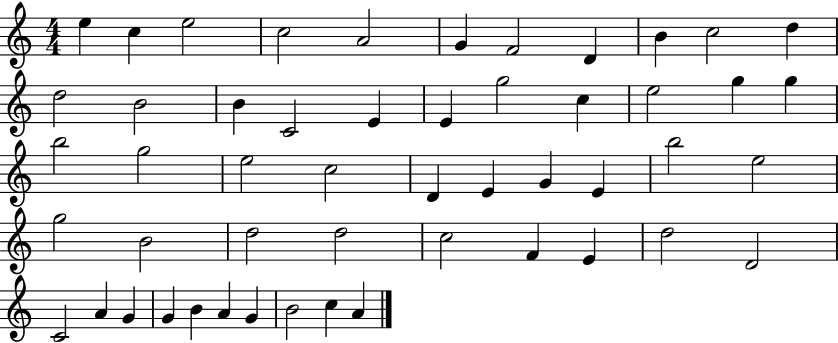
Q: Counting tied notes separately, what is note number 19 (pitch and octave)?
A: C5